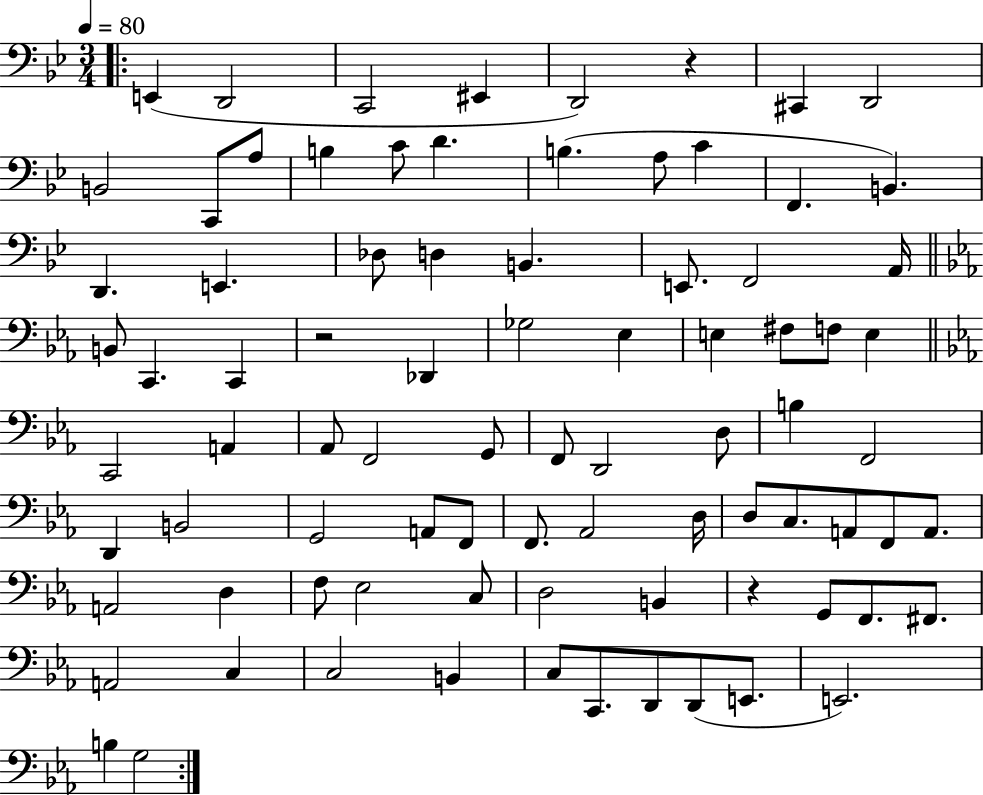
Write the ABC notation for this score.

X:1
T:
M:3/4
L:1/8
Q:1/4=80
K:Bb clef=bass
|: (=E,,2 D,,4 | C,,4 ^E,,2 | D,,4) z2 | ^C,,2 D,,4 |
=B,,4 C,, A, | =B,2 C D3 | (=B,3 A, C2 | F,,3 =B,,3) |
D,,3 =E,,3 | _D, =D,2 =B,,3 | =E,,3/2 F,,4 A,,/2 ||
K:Eb clef=bass
=B,, C,,3 C,,2 | z4 _D,,2 | _G,4 E,2 | =E,2 ^F, =F, =E,2 ||
K:Eb clef=bass
C,,4 =A,,2 | A,, F,,4 G,, | F,, D,,4 D, | =B,2 F,,4 |
D,,2 =B,,4 | G,,4 =A,, F,, | F,,3/2 A,,4 D,/2 | D, C,3/2 =A,, F,, =A,,3/2 |
=A,,4 D,2 | F, E,4 C, | D,4 =B,,2 | z2 G,, F,,3/2 ^F,,3/2 |
=A,,4 C,2 | C,4 =B,,2 | C, C,,3/2 D,, (D,, =E,,3/2 | =E,,6) |
=B,2 G,4 :|